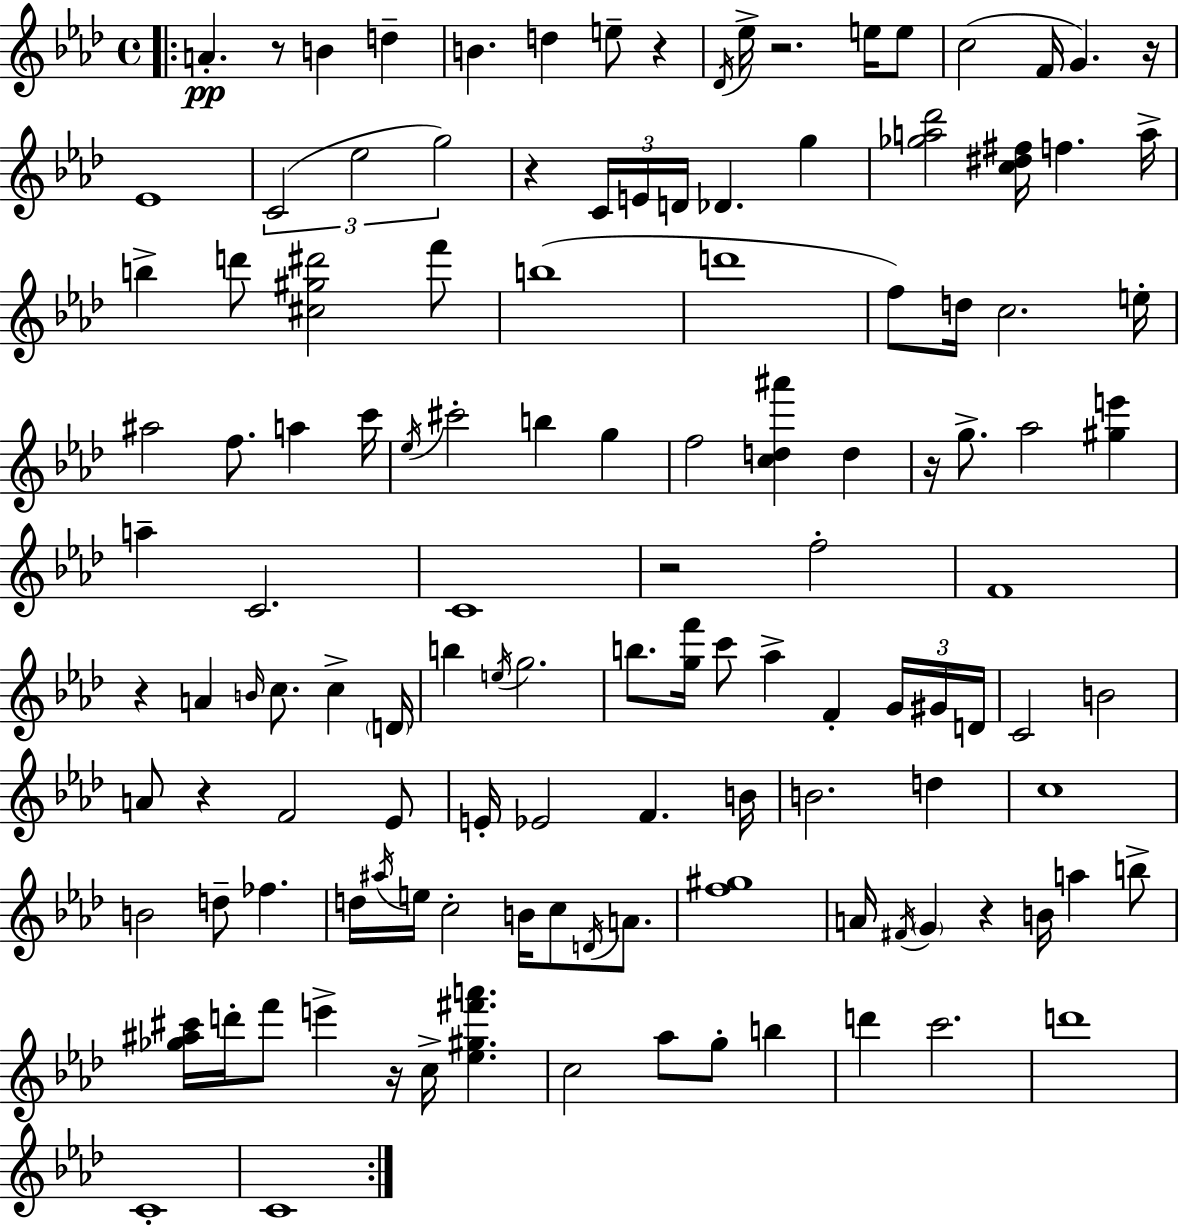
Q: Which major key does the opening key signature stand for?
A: Ab major